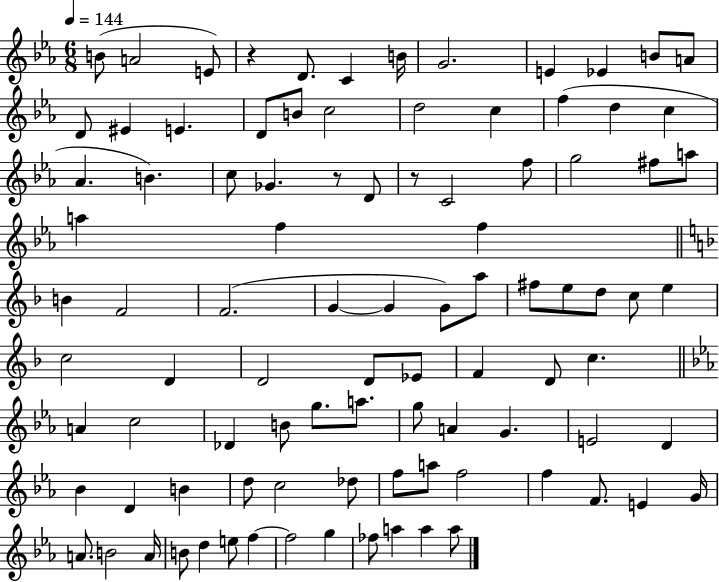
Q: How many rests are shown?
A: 3